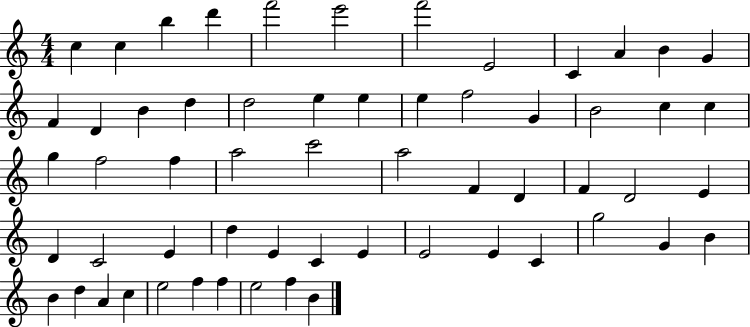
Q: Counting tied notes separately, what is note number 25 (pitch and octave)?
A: C5